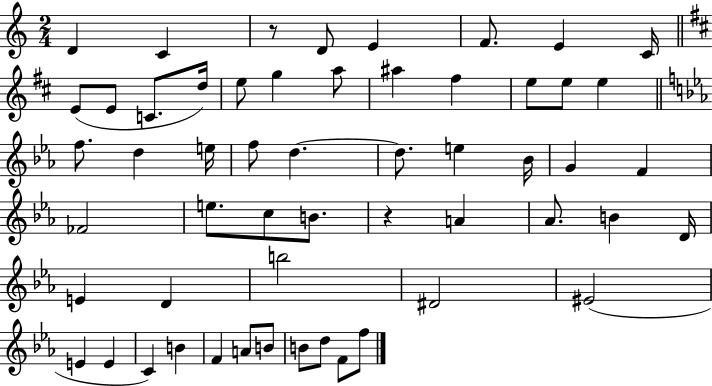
D4/q C4/q R/e D4/e E4/q F4/e. E4/q C4/s E4/e E4/e C4/e. D5/s E5/e G5/q A5/e A#5/q F#5/q E5/e E5/e E5/q F5/e. D5/q E5/s F5/e D5/q. D5/e. E5/q Bb4/s G4/q F4/q Fb4/h E5/e. C5/e B4/e. R/q A4/q Ab4/e. B4/q D4/s E4/q D4/q B5/h D#4/h E#4/h E4/q E4/q C4/q B4/q F4/q A4/e B4/e B4/e D5/e F4/e F5/e